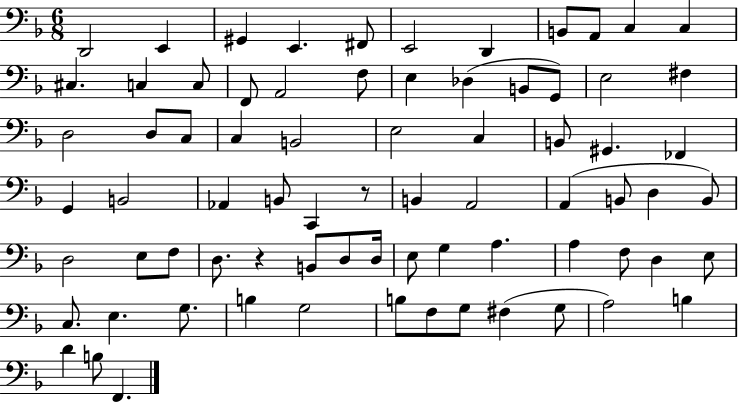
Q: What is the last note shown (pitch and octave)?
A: F2